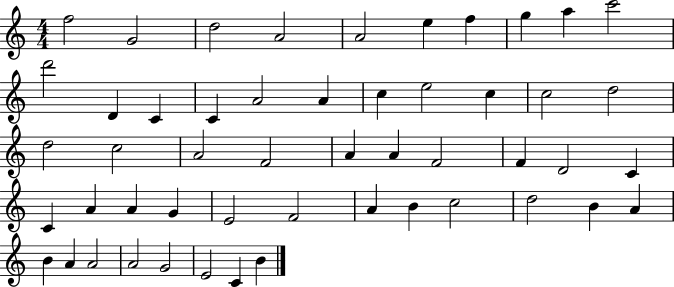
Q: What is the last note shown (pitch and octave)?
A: B4